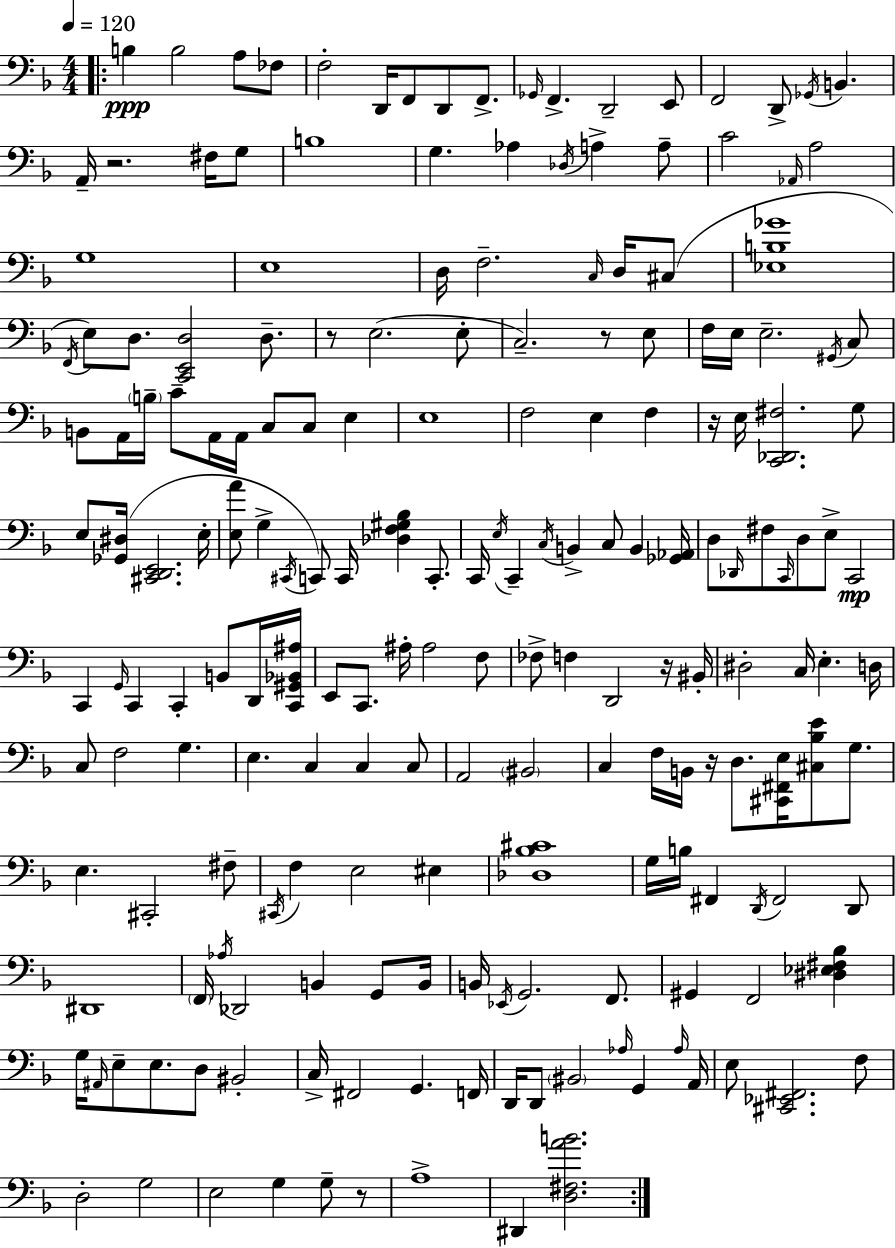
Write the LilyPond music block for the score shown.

{
  \clef bass
  \numericTimeSignature
  \time 4/4
  \key d \minor
  \tempo 4 = 120
  \repeat volta 2 { \bar ".|:" b4\ppp b2 a8 fes8 | f2-. d,16 f,8 d,8 f,8.-> | \grace { ges,16 } f,4.-> d,2-- e,8 | f,2 d,8-> \acciaccatura { ges,16 } b,4. | \break a,16-- r2. fis16 g8 | b1 | g4. aes4 \acciaccatura { des16 } a4-> a8-- | c'2 \grace { aes,16 } a2 | \break g1 | e1 | d16 f2.-- \grace { c16 } d16 cis8( | <ees b ges'>1 | \break \acciaccatura { f,16 }) e8 d8. <c, e, d>2 d8.-- | r8 e2.( e8-. | c2.--) r8 e8 | f16 e16 e2.-- \acciaccatura { gis,16 } c8 | \break b,8 a,16 \parenthesize b16-- c'8-- a,16 a,16 c8 c8 e4 | e1 | f2 e4 f4 | r16 e16 <c, des, fis>2. g8 | \break e8 <ges, dis>16( <cis, d, e,>2. e16-. | <e a'>8 g4-> \acciaccatura { cis,16 }) c,8 c,16 <des f gis bes>4 c,8.-. | c,16 \acciaccatura { e16 } c,4-- \acciaccatura { c16 } b,4-> c8 b,4 <ges, aes,>16 | d8 \grace { des,16 } fis8 \grace { c,16 } d8 e8-> c,2\mp | \break c,4 \grace { g,16 } c,4 c,4-. b,8 d,16 <c, gis, bes, ais>16 | e,8 c,8. ais16-. ais2 f8 | fes8-> f4 d,2 r16 bis,16-. | dis2-. c16 e4.-. d16 | \break c8 f2 g4. | e4. c4 c4 c8 | a,2 \parenthesize bis,2 | c4 f16 b,16 r16 d8. <cis, fis, e>16 <cis bes e'>8 g8. | \break e4. cis,2-. fis8-- | \acciaccatura { cis,16 } f4 e2 eis4 | <des bes cis'>1 | g16 b16 fis,4 \acciaccatura { d,16 } fis,2 d,8 | \break dis,1 | \parenthesize f,16 \acciaccatura { aes16 } des,2 b,4 g,8 b,16 | b,16 \acciaccatura { ees,16 } g,2. f,8. | gis,4 f,2 <dis ees fis bes>4 | \break g16 \grace { ais,16 } e8-- e8. d8 bis,2-. | c16-> fis,2 g,4. f,16 | d,16 d,8 \parenthesize bis,2 \grace { aes16 } g,4 \grace { aes16 } a,16 | e8 <cis, ees, fis,>2. f8 | \break d2-. g2 | e2 g4 g8-- r8 | a1-> | dis,4 <d fis a' b'>2. | \break }
}